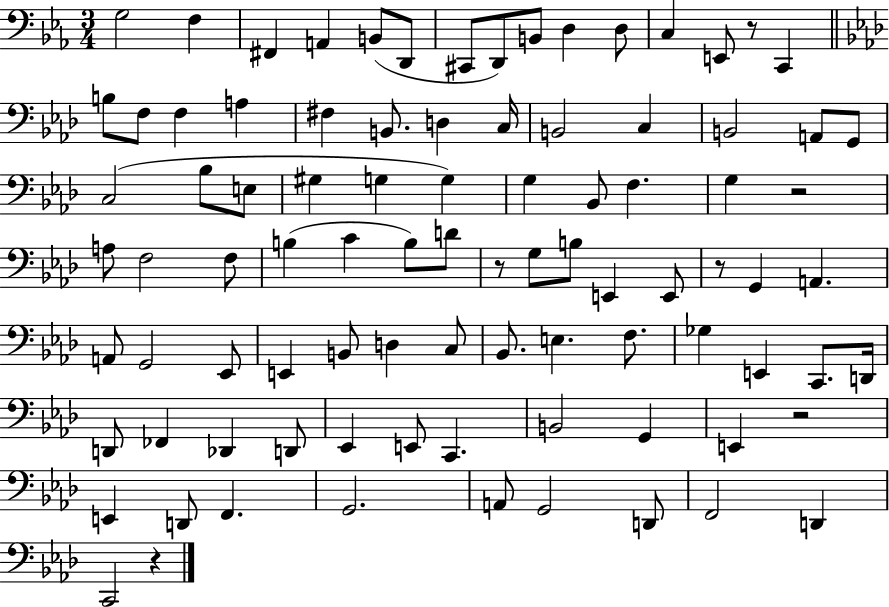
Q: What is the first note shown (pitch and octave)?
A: G3